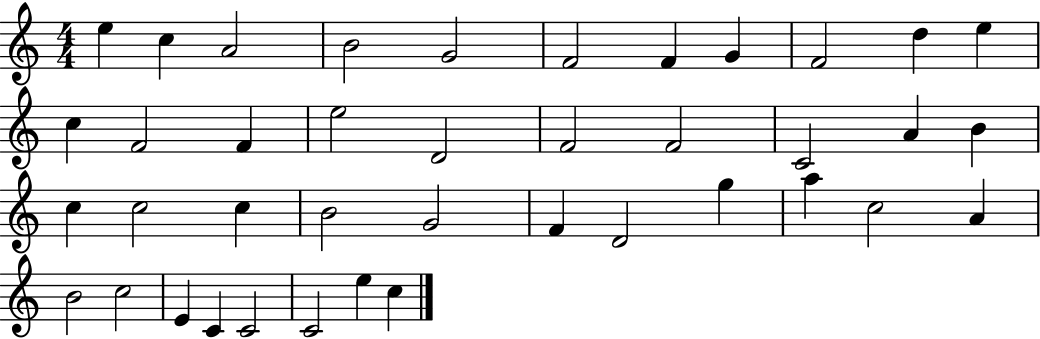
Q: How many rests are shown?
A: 0